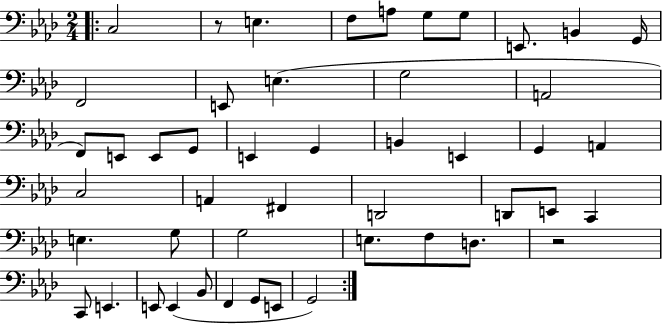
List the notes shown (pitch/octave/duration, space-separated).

C3/h R/e E3/q. F3/e A3/e G3/e G3/e E2/e. B2/q G2/s F2/h E2/e E3/q. G3/h A2/h F2/e E2/e E2/e G2/e E2/q G2/q B2/q E2/q G2/q A2/q C3/h A2/q F#2/q D2/h D2/e E2/e C2/q E3/q. G3/e G3/h E3/e. F3/e D3/e. R/h C2/e E2/q. E2/e E2/q Bb2/e F2/q G2/e E2/e G2/h